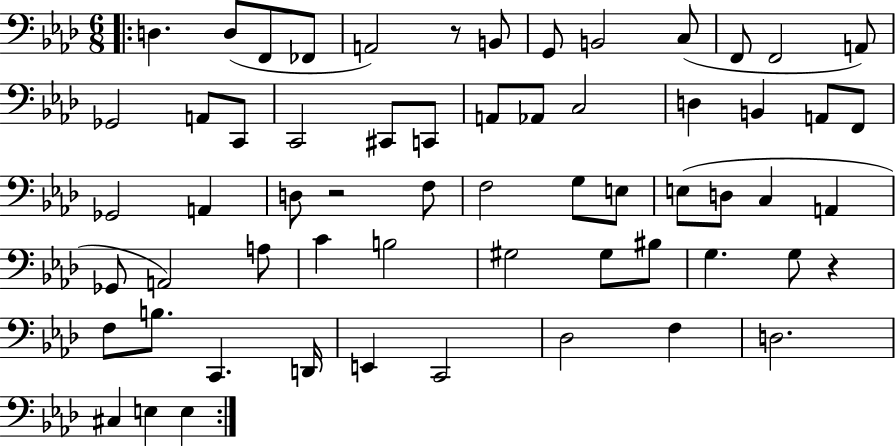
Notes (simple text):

D3/q. D3/e F2/e Fb2/e A2/h R/e B2/e G2/e B2/h C3/e F2/e F2/h A2/e Gb2/h A2/e C2/e C2/h C#2/e C2/e A2/e Ab2/e C3/h D3/q B2/q A2/e F2/e Gb2/h A2/q D3/e R/h F3/e F3/h G3/e E3/e E3/e D3/e C3/q A2/q Gb2/e A2/h A3/e C4/q B3/h G#3/h G#3/e B#3/e G3/q. G3/e R/q F3/e B3/e. C2/q. D2/s E2/q C2/h Db3/h F3/q D3/h. C#3/q E3/q E3/q